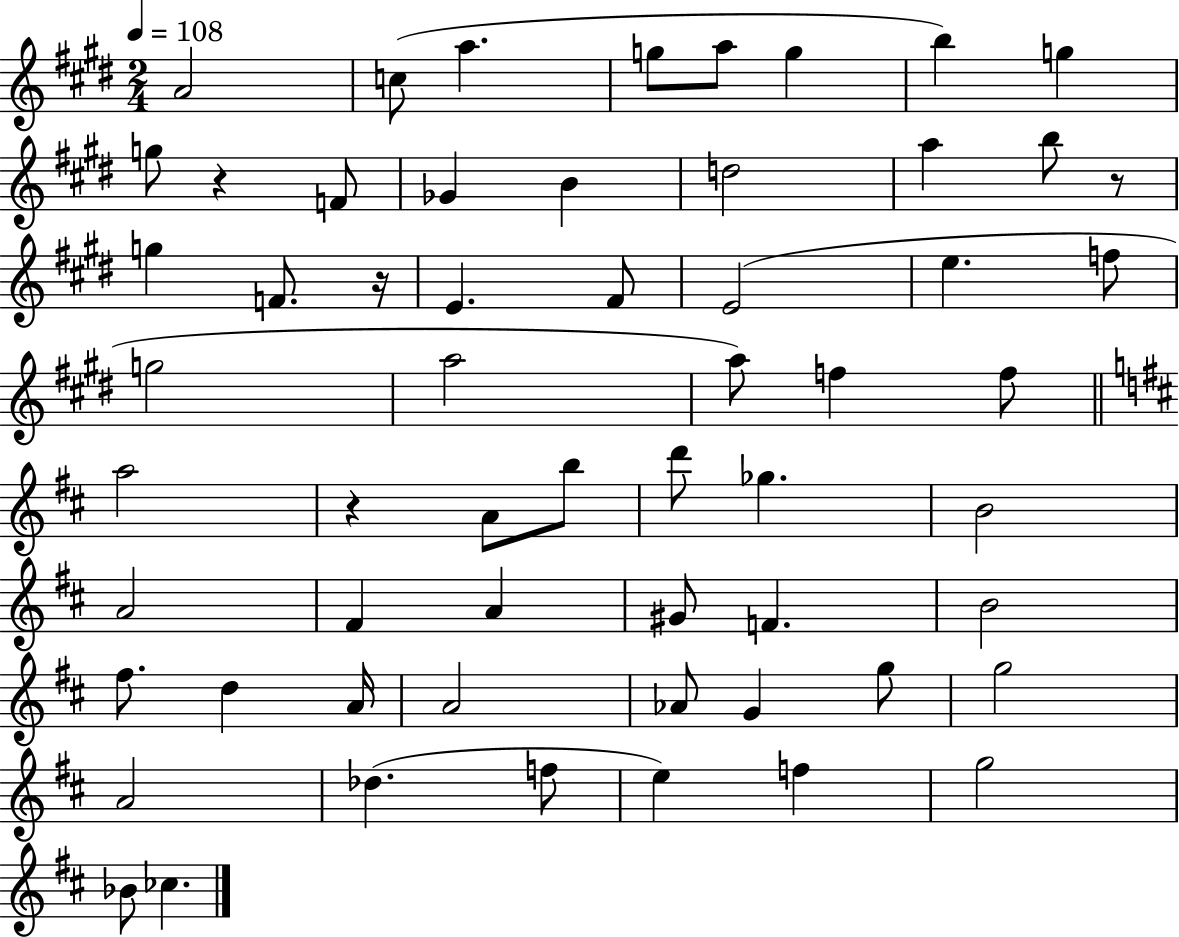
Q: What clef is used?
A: treble